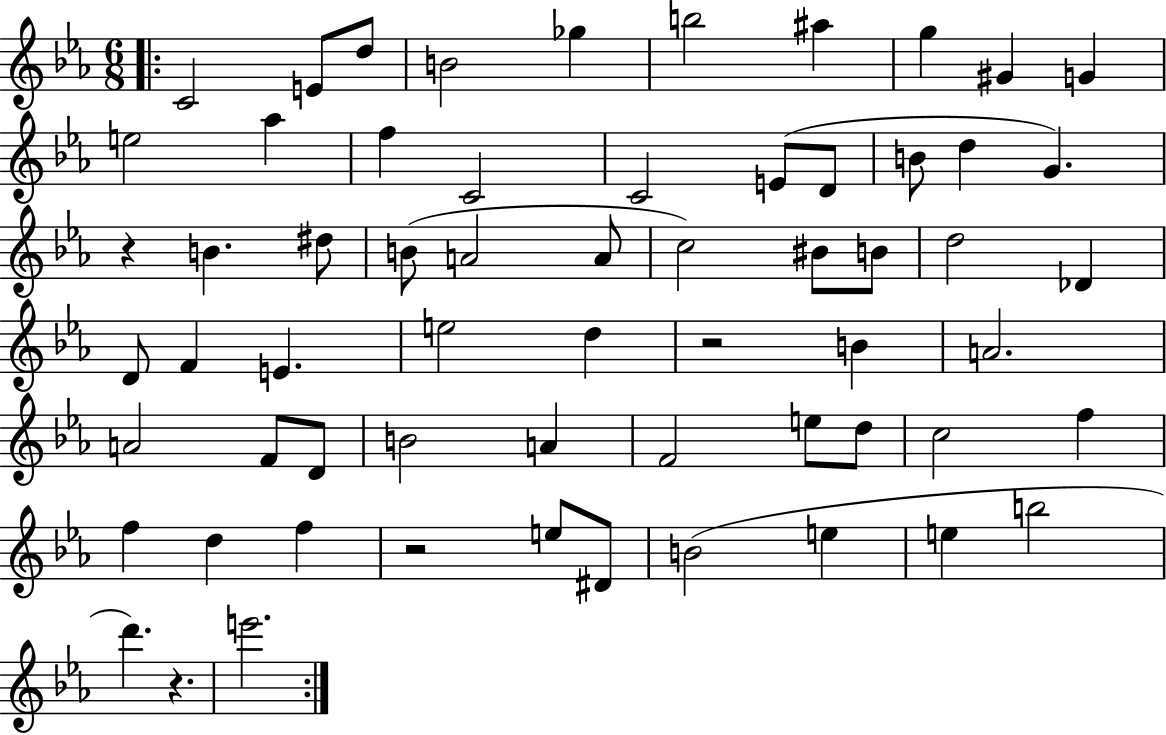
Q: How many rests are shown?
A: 4